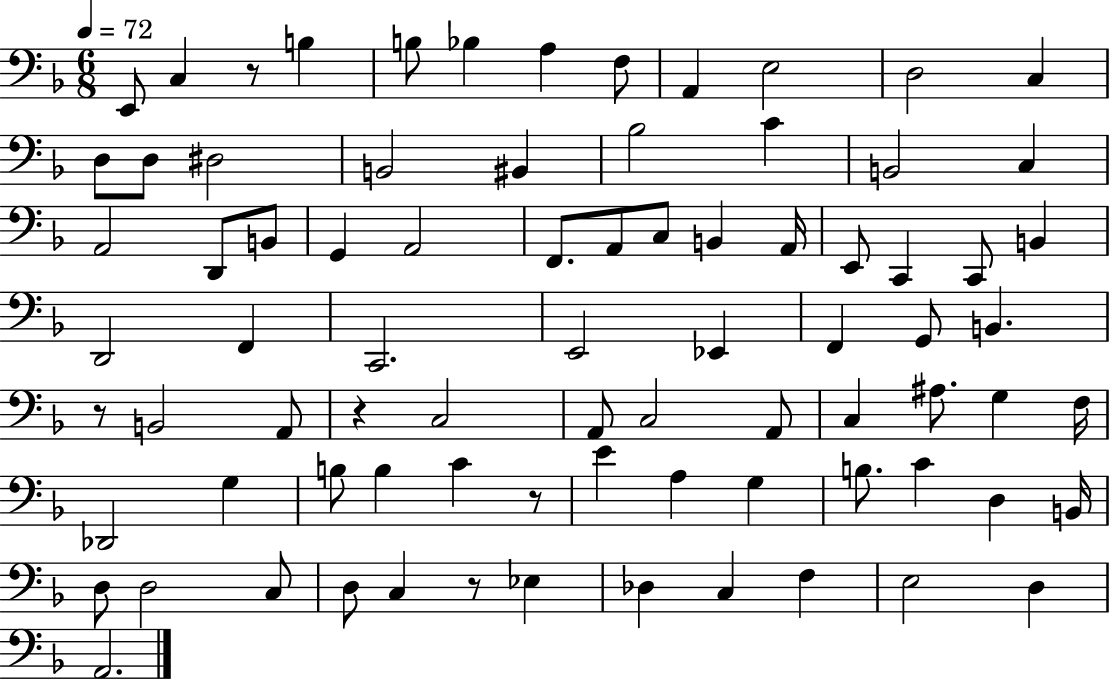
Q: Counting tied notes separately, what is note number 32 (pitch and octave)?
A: C2